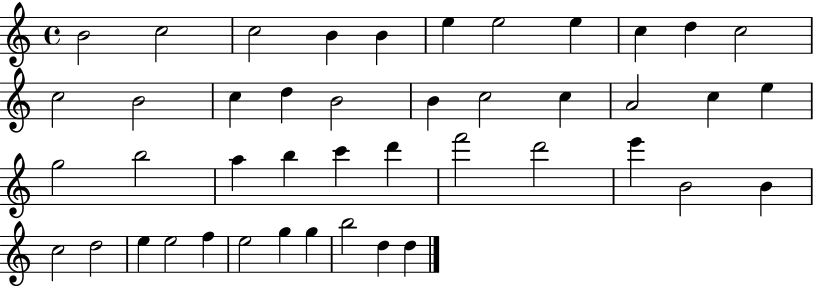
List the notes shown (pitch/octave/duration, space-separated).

B4/h C5/h C5/h B4/q B4/q E5/q E5/h E5/q C5/q D5/q C5/h C5/h B4/h C5/q D5/q B4/h B4/q C5/h C5/q A4/h C5/q E5/q G5/h B5/h A5/q B5/q C6/q D6/q F6/h D6/h E6/q B4/h B4/q C5/h D5/h E5/q E5/h F5/q E5/h G5/q G5/q B5/h D5/q D5/q